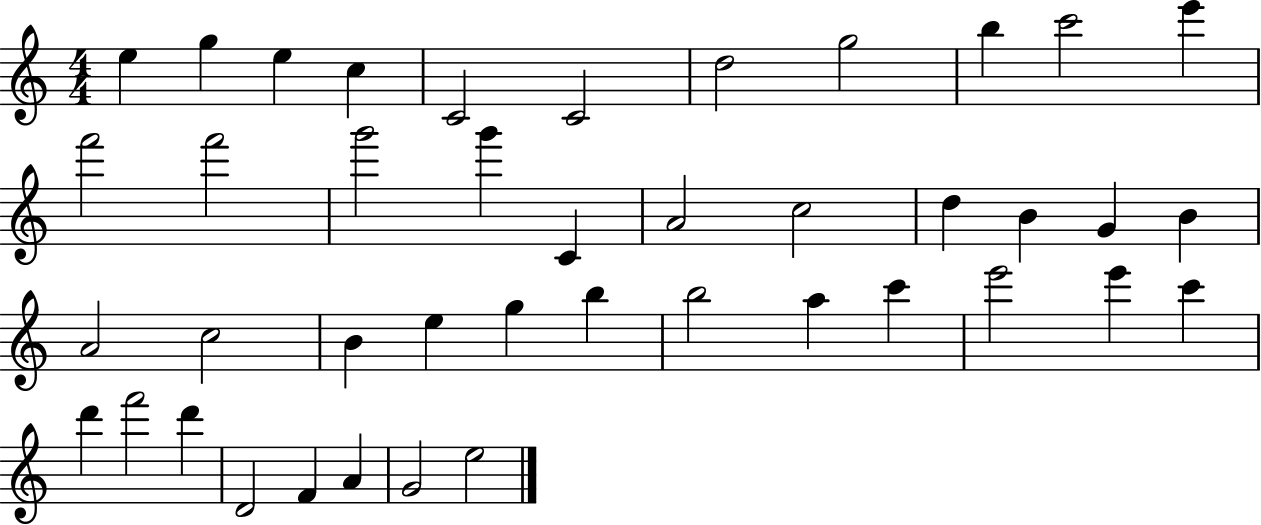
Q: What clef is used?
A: treble